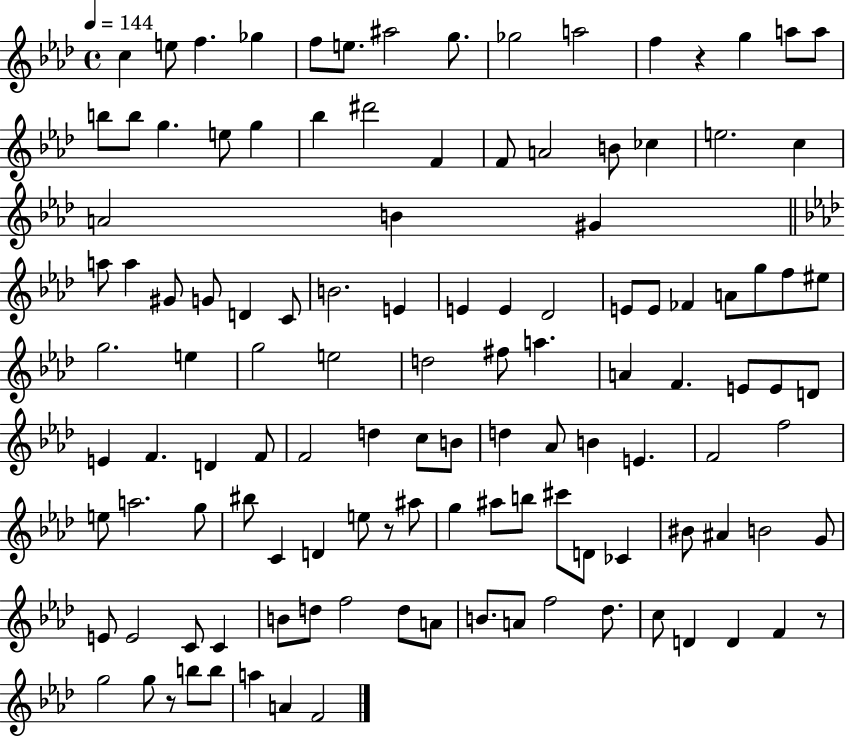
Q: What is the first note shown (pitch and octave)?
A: C5